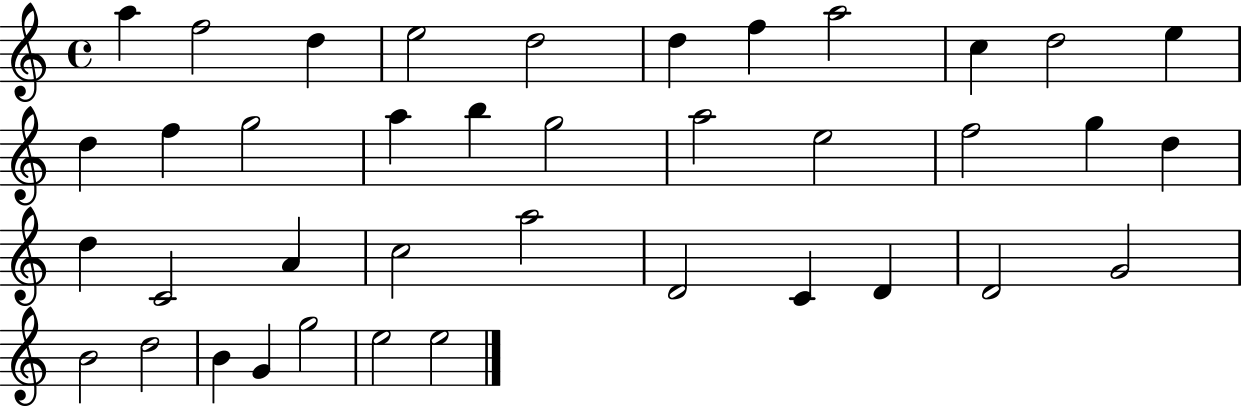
X:1
T:
M:C
L:1/8
K:C
a2 f4 d2 | e4 d4 | d2 f2 a4 | c2 d4 e2 |
d2 f2 g4 | a2 b2 g4 | a4 e4 | f4 g2 d2 |
d2 C4 A2 | c4 a4 | D4 C2 D2 | D4 G4 |
B4 d4 | B2 G2 g4 | e4 e4 |]